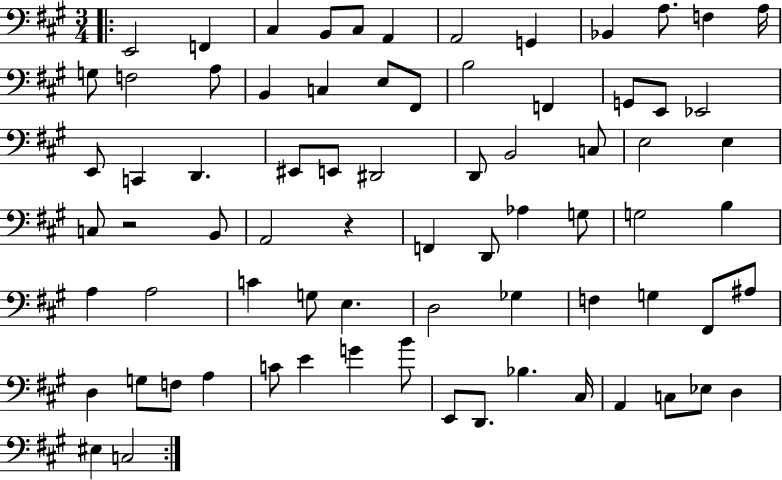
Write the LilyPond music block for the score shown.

{
  \clef bass
  \numericTimeSignature
  \time 3/4
  \key a \major
  \repeat volta 2 { \bar ".|:" e,2 f,4 | cis4 b,8 cis8 a,4 | a,2 g,4 | bes,4 a8. f4 a16 | \break g8 f2 a8 | b,4 c4 e8 fis,8 | b2 f,4 | g,8 e,8 ees,2 | \break e,8 c,4 d,4. | eis,8 e,8 dis,2 | d,8 b,2 c8 | e2 e4 | \break c8 r2 b,8 | a,2 r4 | f,4 d,8 aes4 g8 | g2 b4 | \break a4 a2 | c'4 g8 e4. | d2 ges4 | f4 g4 fis,8 ais8 | \break d4 g8 f8 a4 | c'8 e'4 g'4 b'8 | e,8 d,8. bes4. cis16 | a,4 c8 ees8 d4 | \break eis4 c2 | }
}